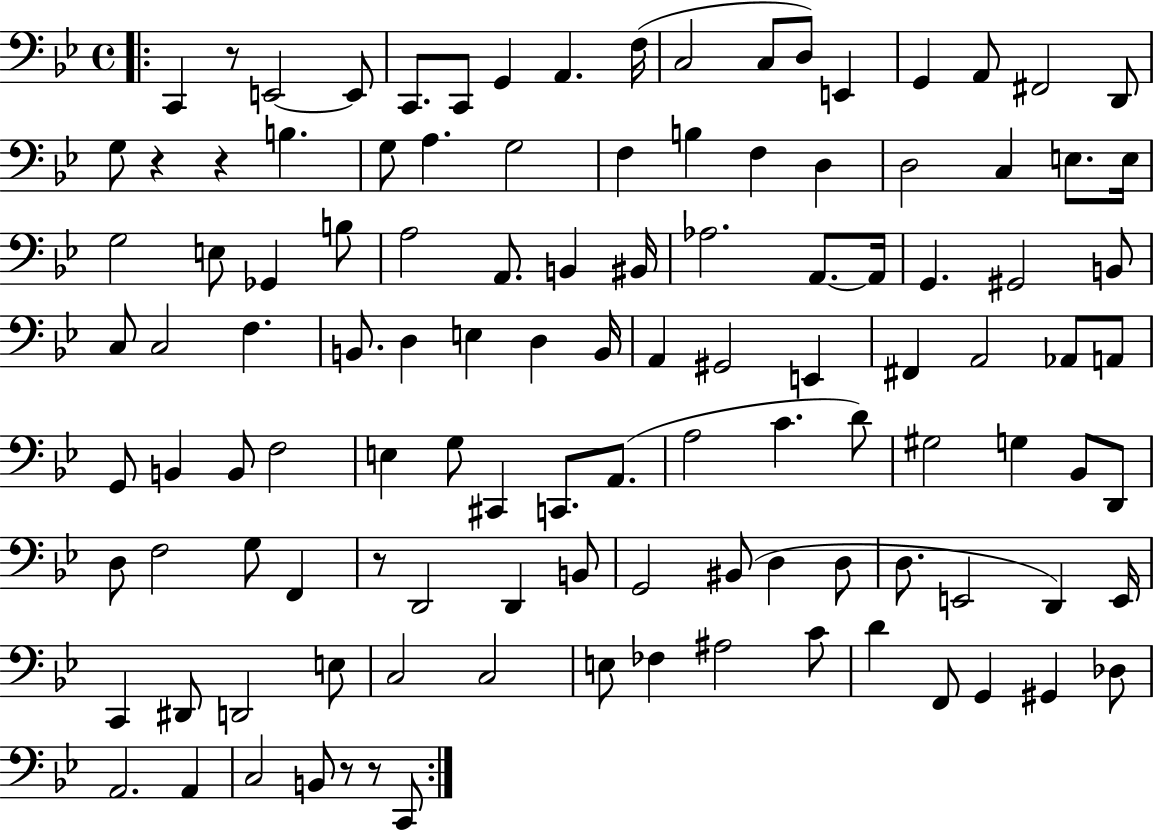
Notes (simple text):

C2/q R/e E2/h E2/e C2/e. C2/e G2/q A2/q. F3/s C3/h C3/e D3/e E2/q G2/q A2/e F#2/h D2/e G3/e R/q R/q B3/q. G3/e A3/q. G3/h F3/q B3/q F3/q D3/q D3/h C3/q E3/e. E3/s G3/h E3/e Gb2/q B3/e A3/h A2/e. B2/q B#2/s Ab3/h. A2/e. A2/s G2/q. G#2/h B2/e C3/e C3/h F3/q. B2/e. D3/q E3/q D3/q B2/s A2/q G#2/h E2/q F#2/q A2/h Ab2/e A2/e G2/e B2/q B2/e F3/h E3/q G3/e C#2/q C2/e. A2/e. A3/h C4/q. D4/e G#3/h G3/q Bb2/e D2/e D3/e F3/h G3/e F2/q R/e D2/h D2/q B2/e G2/h B#2/e D3/q D3/e D3/e. E2/h D2/q E2/s C2/q D#2/e D2/h E3/e C3/h C3/h E3/e Fb3/q A#3/h C4/e D4/q F2/e G2/q G#2/q Db3/e A2/h. A2/q C3/h B2/e R/e R/e C2/e